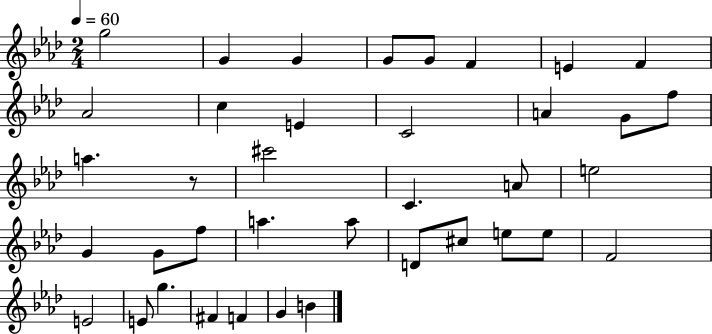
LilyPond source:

{
  \clef treble
  \numericTimeSignature
  \time 2/4
  \key aes \major
  \tempo 4 = 60
  g''2 | g'4 g'4 | g'8 g'8 f'4 | e'4 f'4 | \break aes'2 | c''4 e'4 | c'2 | a'4 g'8 f''8 | \break a''4. r8 | cis'''2 | c'4. a'8 | e''2 | \break g'4 g'8 f''8 | a''4. a''8 | d'8 cis''8 e''8 e''8 | f'2 | \break e'2 | e'8 g''4. | fis'4 f'4 | g'4 b'4 | \break \bar "|."
}